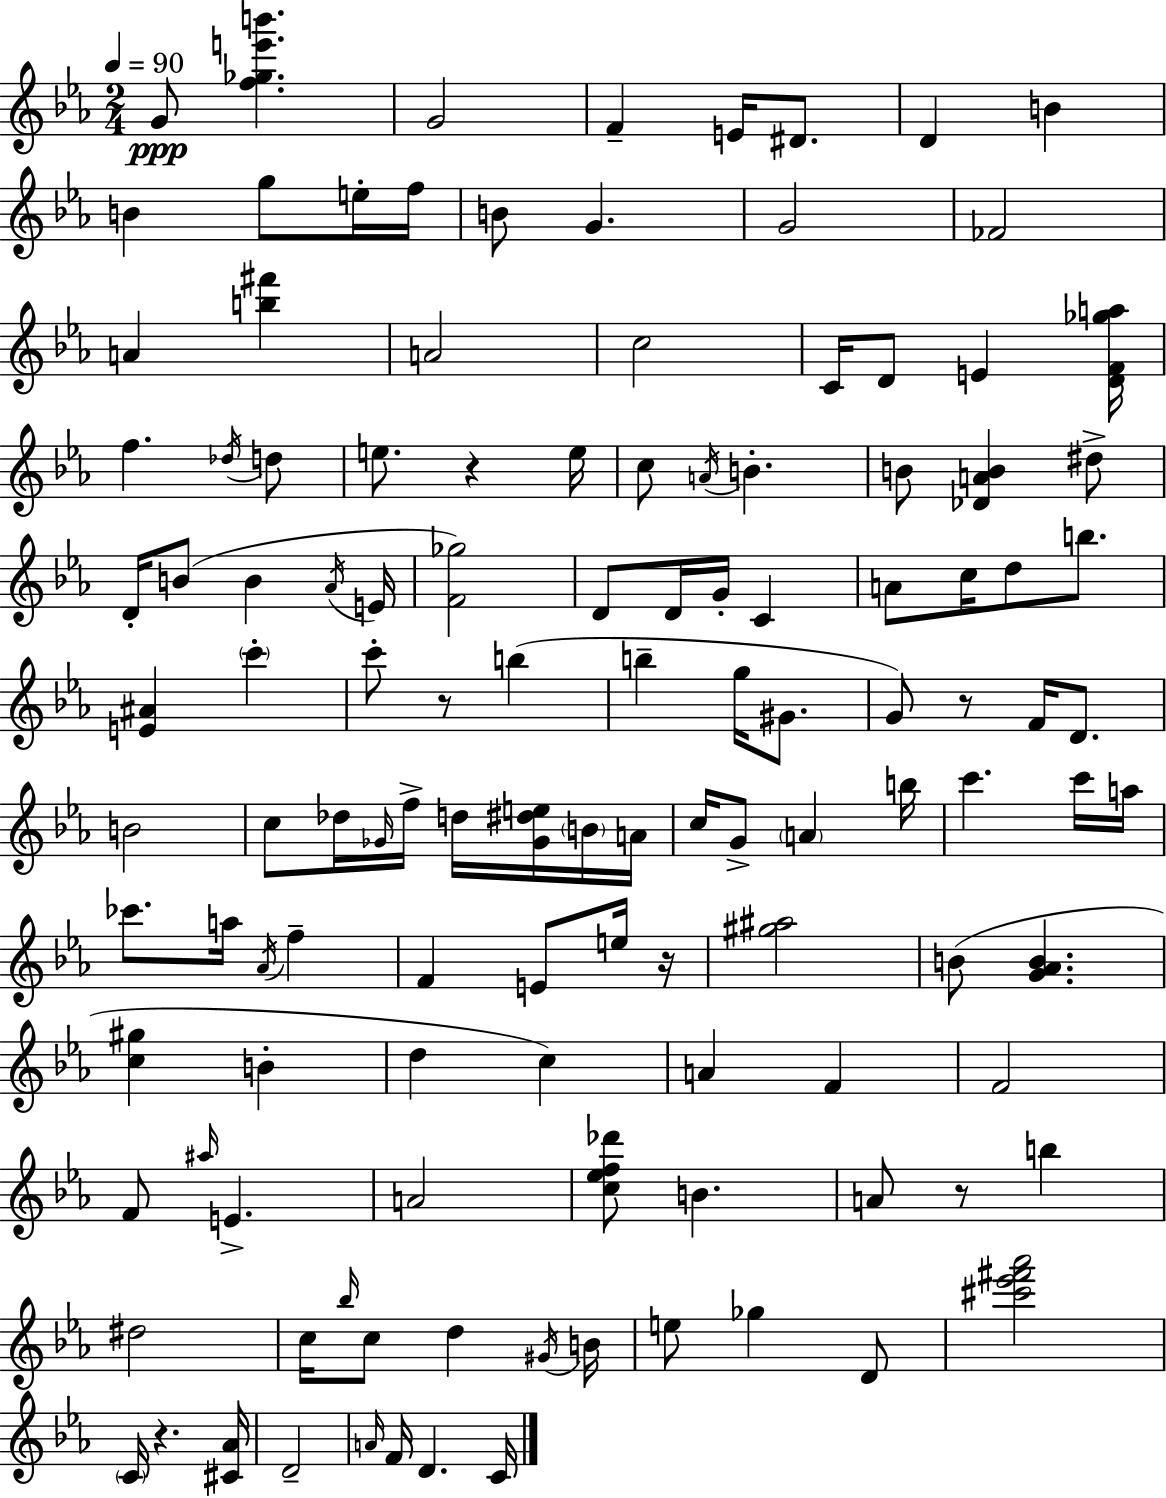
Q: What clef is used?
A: treble